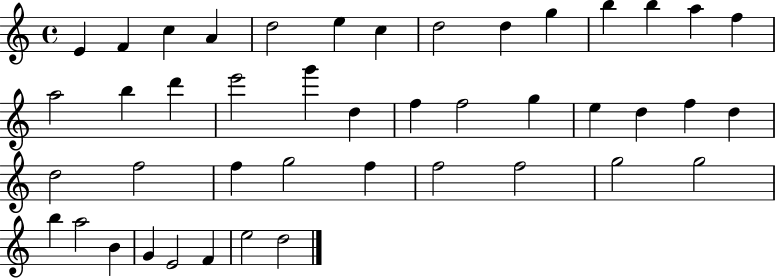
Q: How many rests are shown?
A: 0